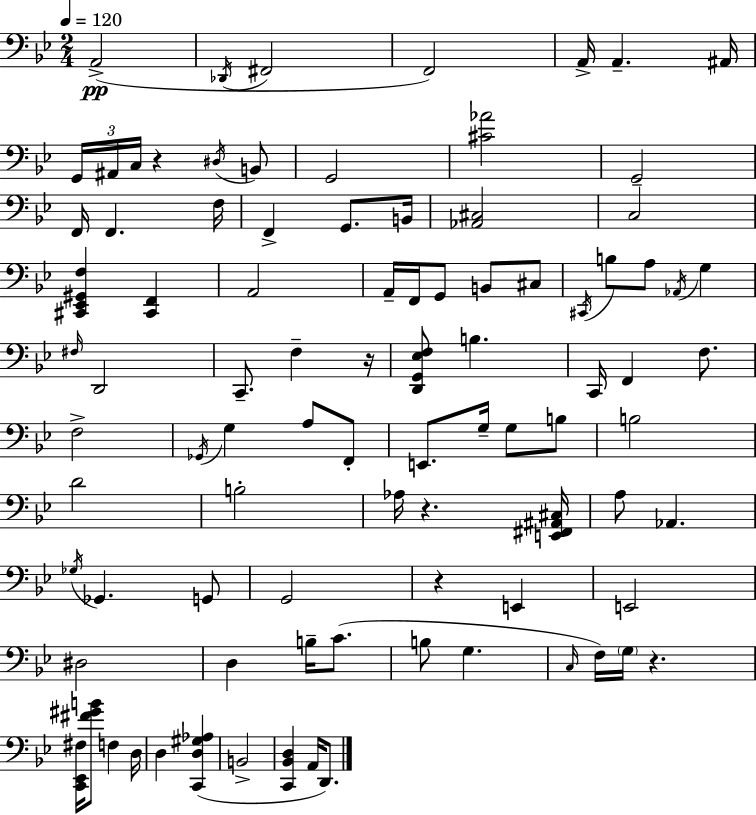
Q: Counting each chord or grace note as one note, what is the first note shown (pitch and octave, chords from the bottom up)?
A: A2